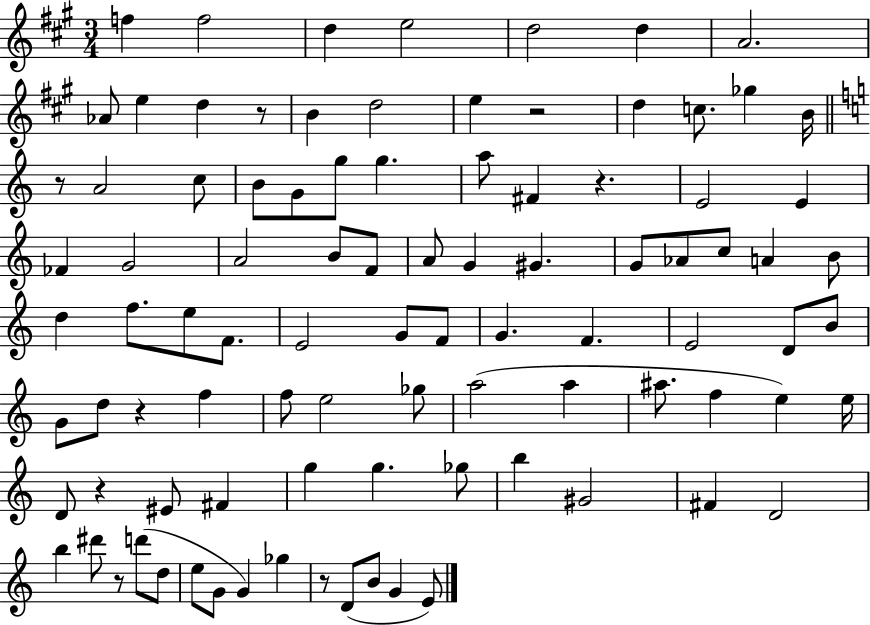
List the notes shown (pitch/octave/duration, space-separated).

F5/q F5/h D5/q E5/h D5/h D5/q A4/h. Ab4/e E5/q D5/q R/e B4/q D5/h E5/q R/h D5/q C5/e. Gb5/q B4/s R/e A4/h C5/e B4/e G4/e G5/e G5/q. A5/e F#4/q R/q. E4/h E4/q Fb4/q G4/h A4/h B4/e F4/e A4/e G4/q G#4/q. G4/e Ab4/e C5/e A4/q B4/e D5/q F5/e. E5/e F4/e. E4/h G4/e F4/e G4/q. F4/q. E4/h D4/e B4/e G4/e D5/e R/q F5/q F5/e E5/h Gb5/e A5/h A5/q A#5/e. F5/q E5/q E5/s D4/e R/q E#4/e F#4/q G5/q G5/q. Gb5/e B5/q G#4/h F#4/q D4/h B5/q D#6/e R/e D6/e D5/e E5/e G4/e G4/q Gb5/q R/e D4/e B4/e G4/q E4/e